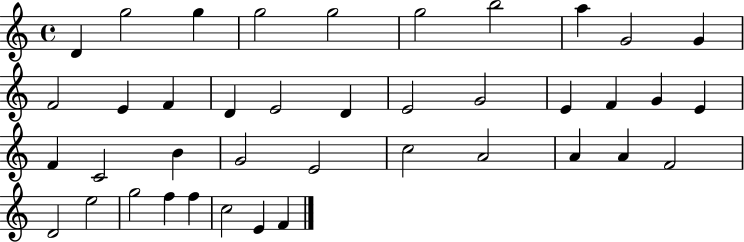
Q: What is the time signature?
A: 4/4